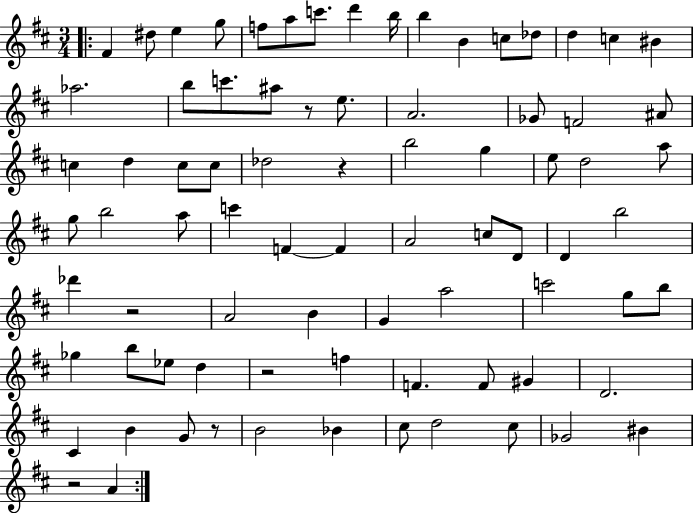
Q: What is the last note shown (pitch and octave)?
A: A4